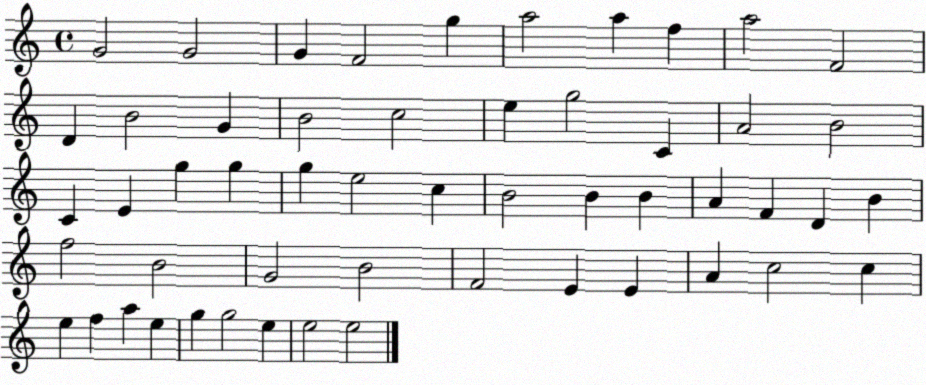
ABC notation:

X:1
T:
M:C
L:1/8
K:C
G4 G4 | G2 F4 g2 | a4 a2 f2 | a4 F4 |
D2 B4 G2 | B4 c4 | e2 g4 C2 | A4 B4 |
C2 E2 g2 g2 | g2 e4 c2 | B4 B2 B2 | A2 F2 D2 B2 |
f4 B4 | G4 B4 | F4 E2 E2 | A2 c4 c2 |
e2 f2 a2 e2 | g2 g4 e2 | e4 e4 |]